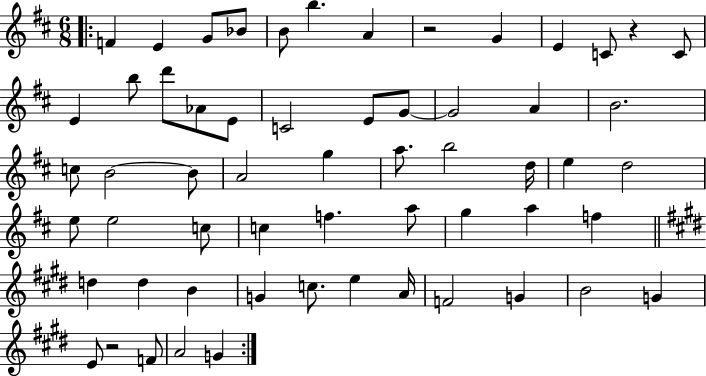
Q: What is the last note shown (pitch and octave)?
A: G4